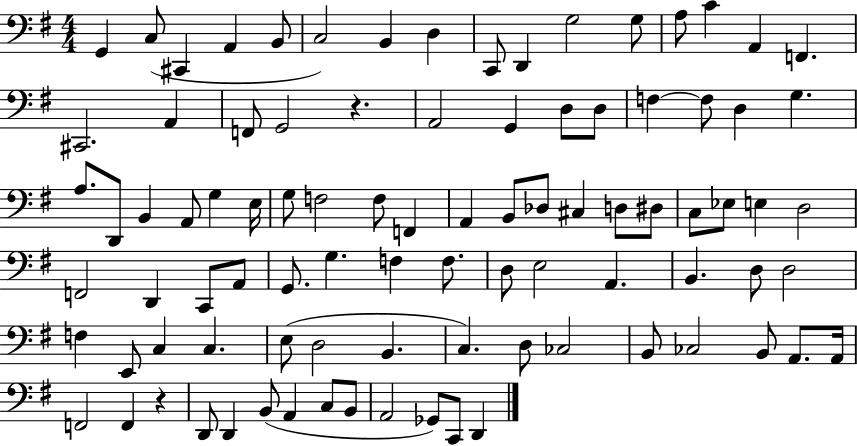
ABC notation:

X:1
T:
M:4/4
L:1/8
K:G clef=bass
G,,2 (C, ^C,,2 A,,2 B,, | C,4) B,,2 D,2 | C,, D,,2 G,4 G, | A, C2 A,,2 =F,,3 |
^C,,6 A,,2 | =F,, G,,4 z3 | A,,4 G,,2 D, D, | =F,2- =F, D,2 G,3 |
A,3/2 D,, B,,2 A,, G,2 E,/2 | G, =F,4 =F, =F,,2 | A,,2 B,, _D, ^C,2 =D, ^D, | C, _E, =E,2 D,4 |
=F,,4 D,,2 C,, A,, | G,,3/2 G,3 =F,2 =F,3/2 | D, E,4 A,,3 | B,,3 D, D,4 |
=F,2 E,, C,2 C,3 | (E, D,4 B,,3 | C,3) D, _C,4 | B,, _C,4 B,, A,,3/2 A,,/2 |
=F,,4 =F,,2 z2 | D,, D,,2 (B,, A,,2 C, B,, | A,,4 _G,,) C,, D,,2 |]